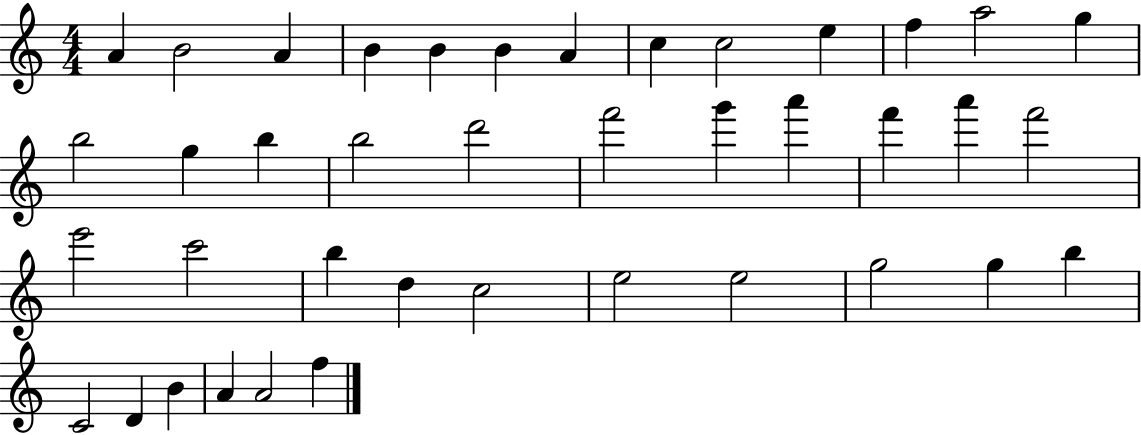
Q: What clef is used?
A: treble